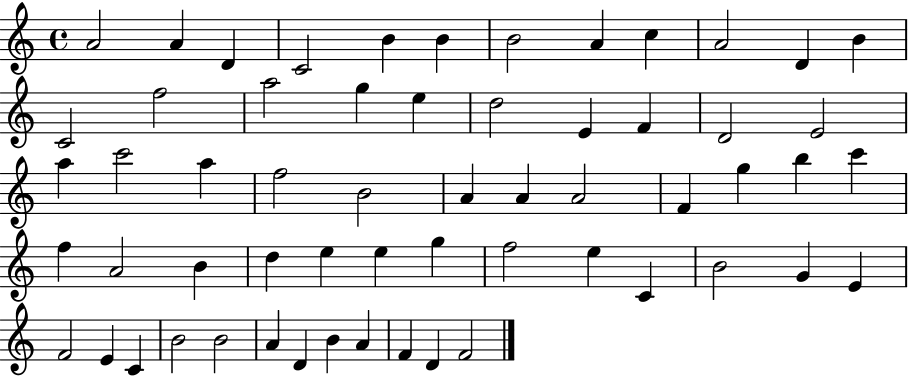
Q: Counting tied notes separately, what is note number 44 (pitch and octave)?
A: C4